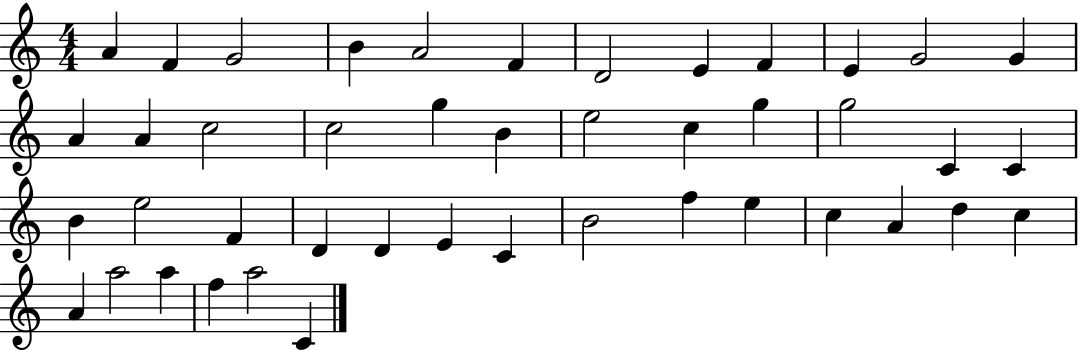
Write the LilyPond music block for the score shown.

{
  \clef treble
  \numericTimeSignature
  \time 4/4
  \key c \major
  a'4 f'4 g'2 | b'4 a'2 f'4 | d'2 e'4 f'4 | e'4 g'2 g'4 | \break a'4 a'4 c''2 | c''2 g''4 b'4 | e''2 c''4 g''4 | g''2 c'4 c'4 | \break b'4 e''2 f'4 | d'4 d'4 e'4 c'4 | b'2 f''4 e''4 | c''4 a'4 d''4 c''4 | \break a'4 a''2 a''4 | f''4 a''2 c'4 | \bar "|."
}